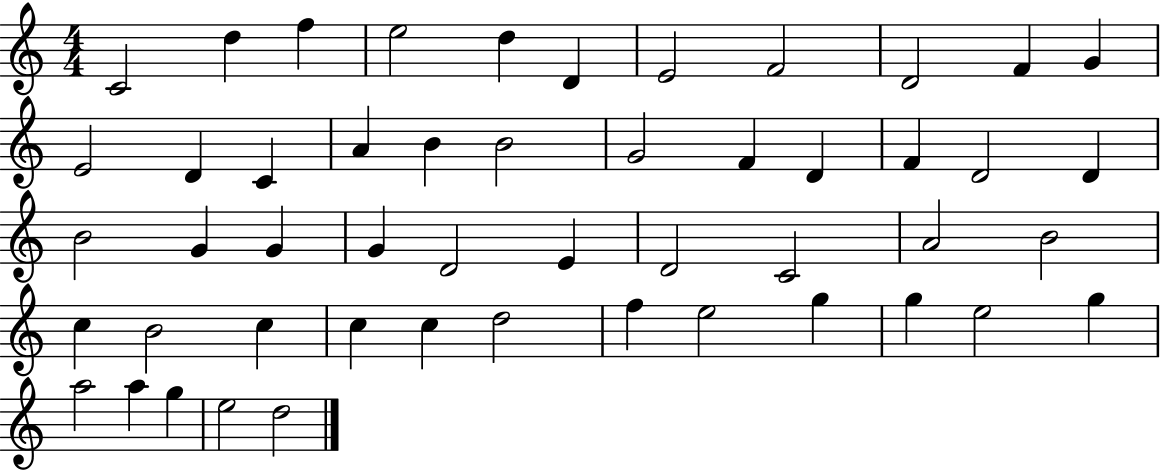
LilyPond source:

{
  \clef treble
  \numericTimeSignature
  \time 4/4
  \key c \major
  c'2 d''4 f''4 | e''2 d''4 d'4 | e'2 f'2 | d'2 f'4 g'4 | \break e'2 d'4 c'4 | a'4 b'4 b'2 | g'2 f'4 d'4 | f'4 d'2 d'4 | \break b'2 g'4 g'4 | g'4 d'2 e'4 | d'2 c'2 | a'2 b'2 | \break c''4 b'2 c''4 | c''4 c''4 d''2 | f''4 e''2 g''4 | g''4 e''2 g''4 | \break a''2 a''4 g''4 | e''2 d''2 | \bar "|."
}